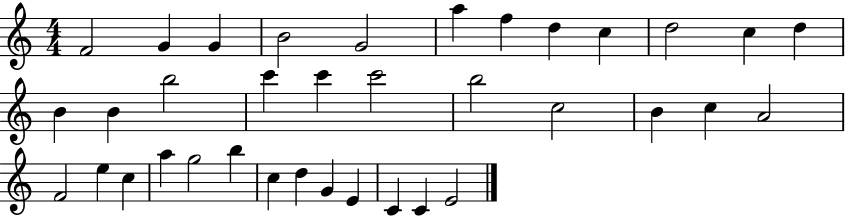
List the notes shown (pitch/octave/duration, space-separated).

F4/h G4/q G4/q B4/h G4/h A5/q F5/q D5/q C5/q D5/h C5/q D5/q B4/q B4/q B5/h C6/q C6/q C6/h B5/h C5/h B4/q C5/q A4/h F4/h E5/q C5/q A5/q G5/h B5/q C5/q D5/q G4/q E4/q C4/q C4/q E4/h